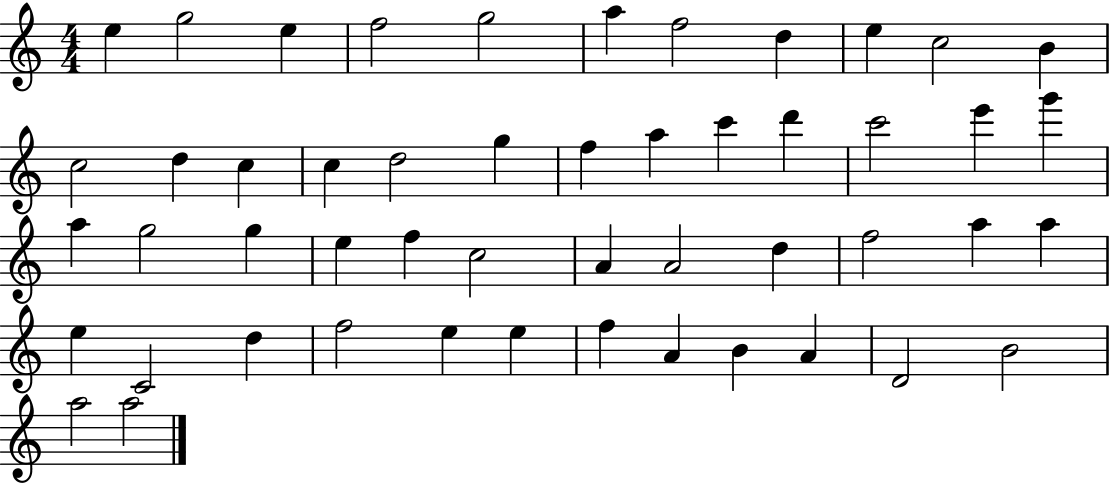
E5/q G5/h E5/q F5/h G5/h A5/q F5/h D5/q E5/q C5/h B4/q C5/h D5/q C5/q C5/q D5/h G5/q F5/q A5/q C6/q D6/q C6/h E6/q G6/q A5/q G5/h G5/q E5/q F5/q C5/h A4/q A4/h D5/q F5/h A5/q A5/q E5/q C4/h D5/q F5/h E5/q E5/q F5/q A4/q B4/q A4/q D4/h B4/h A5/h A5/h